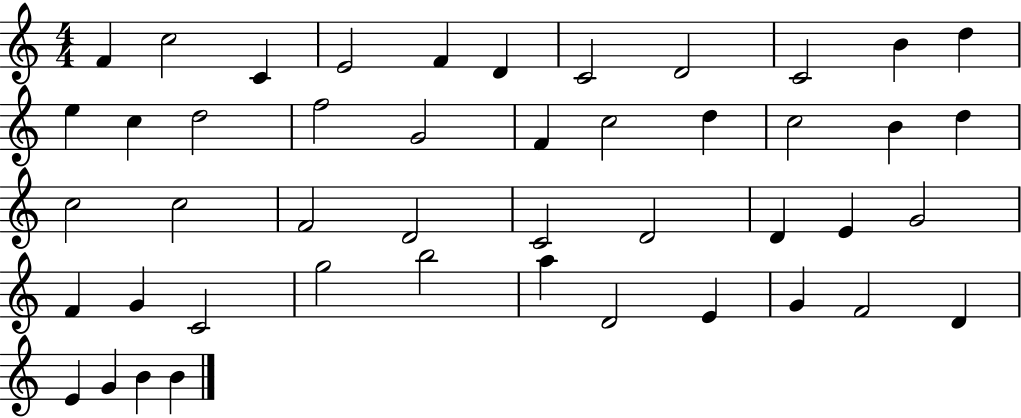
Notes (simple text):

F4/q C5/h C4/q E4/h F4/q D4/q C4/h D4/h C4/h B4/q D5/q E5/q C5/q D5/h F5/h G4/h F4/q C5/h D5/q C5/h B4/q D5/q C5/h C5/h F4/h D4/h C4/h D4/h D4/q E4/q G4/h F4/q G4/q C4/h G5/h B5/h A5/q D4/h E4/q G4/q F4/h D4/q E4/q G4/q B4/q B4/q